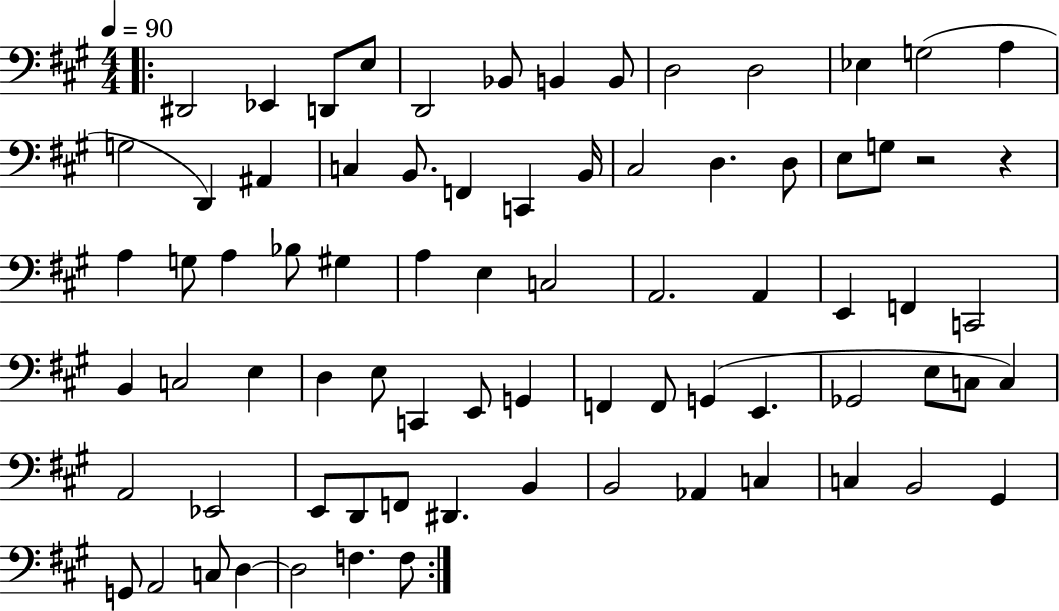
{
  \clef bass
  \numericTimeSignature
  \time 4/4
  \key a \major
  \tempo 4 = 90
  \repeat volta 2 { \bar ".|:" dis,2 ees,4 d,8 e8 | d,2 bes,8 b,4 b,8 | d2 d2 | ees4 g2( a4 | \break g2 d,4) ais,4 | c4 b,8. f,4 c,4 b,16 | cis2 d4. d8 | e8 g8 r2 r4 | \break a4 g8 a4 bes8 gis4 | a4 e4 c2 | a,2. a,4 | e,4 f,4 c,2 | \break b,4 c2 e4 | d4 e8 c,4 e,8 g,4 | f,4 f,8 g,4( e,4. | ges,2 e8 c8 c4) | \break a,2 ees,2 | e,8 d,8 f,8 dis,4. b,4 | b,2 aes,4 c4 | c4 b,2 gis,4 | \break g,8 a,2 c8 d4~ | d2 f4. f8 | }
}